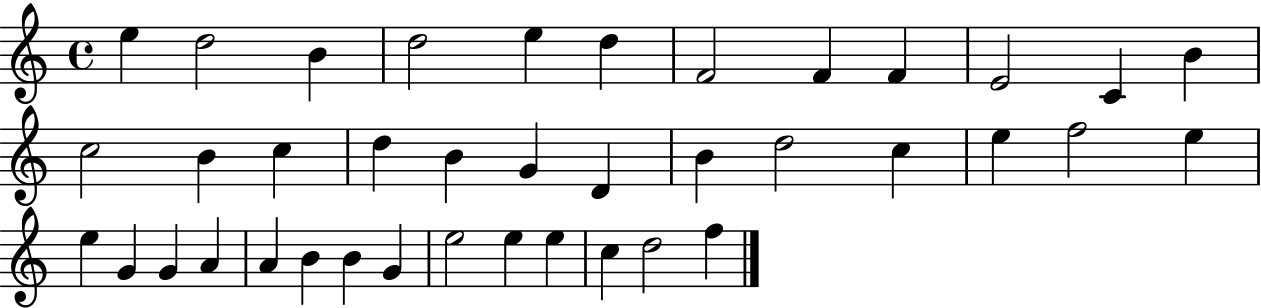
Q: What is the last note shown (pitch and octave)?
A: F5